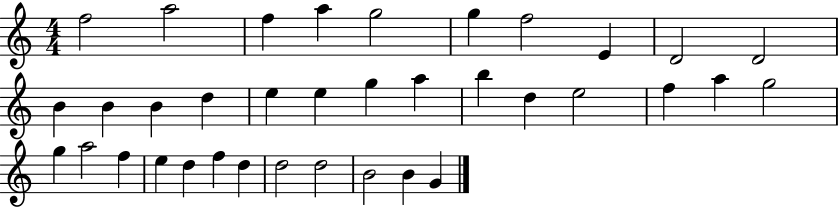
F5/h A5/h F5/q A5/q G5/h G5/q F5/h E4/q D4/h D4/h B4/q B4/q B4/q D5/q E5/q E5/q G5/q A5/q B5/q D5/q E5/h F5/q A5/q G5/h G5/q A5/h F5/q E5/q D5/q F5/q D5/q D5/h D5/h B4/h B4/q G4/q